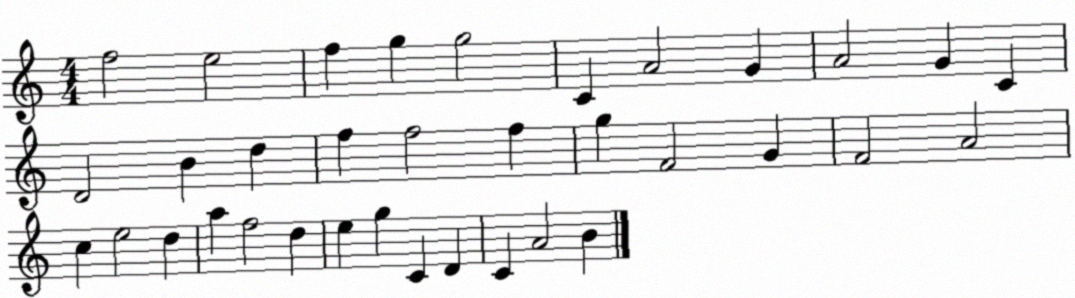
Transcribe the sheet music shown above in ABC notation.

X:1
T:
M:4/4
L:1/8
K:C
f4 e4 | f2 g2 g4 | C2 A4 G2 | A4 G2 C2 |
D4 B2 d2 | f2 f4 f2 | g2 F4 G2 | F4 A4 |
c2 e4 d2 | a2 f4 d2 | e2 g2 C2 D2 | C2 A4 B2 |]